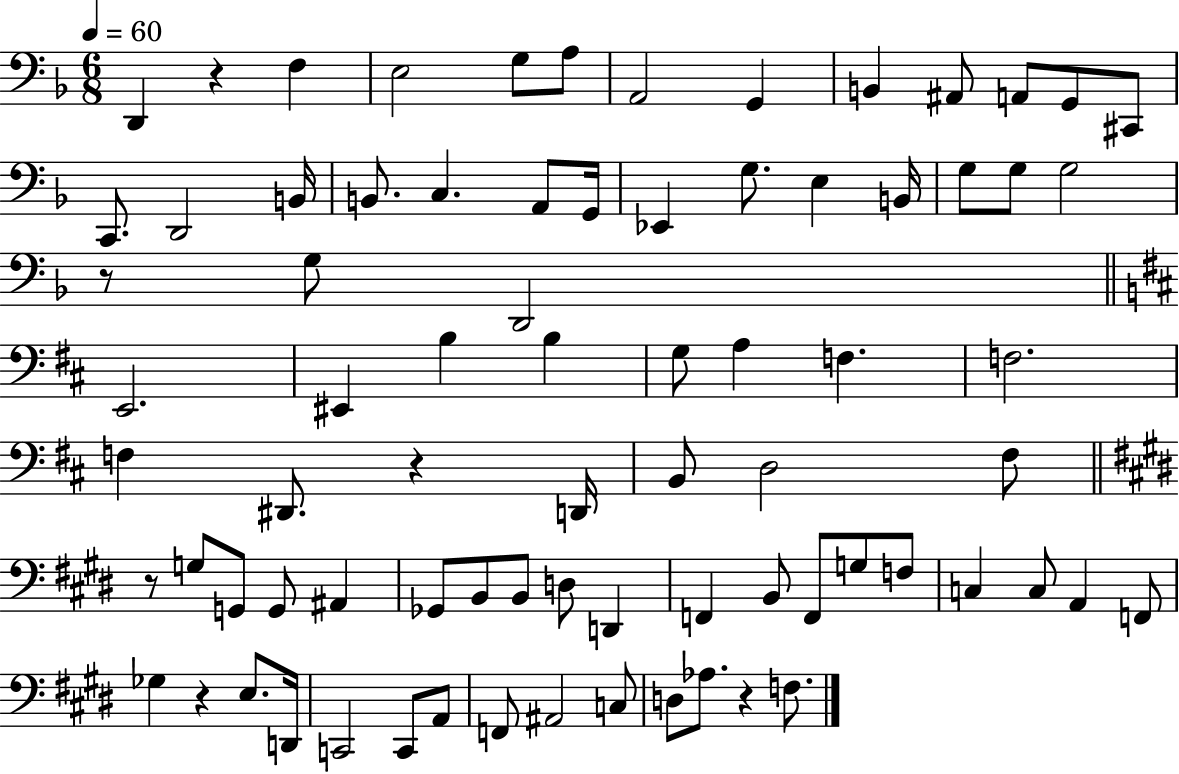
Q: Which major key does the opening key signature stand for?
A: F major